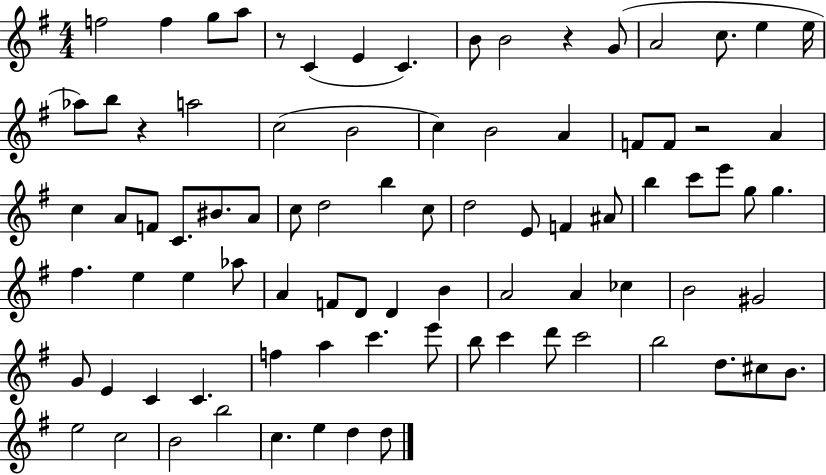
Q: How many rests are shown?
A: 4